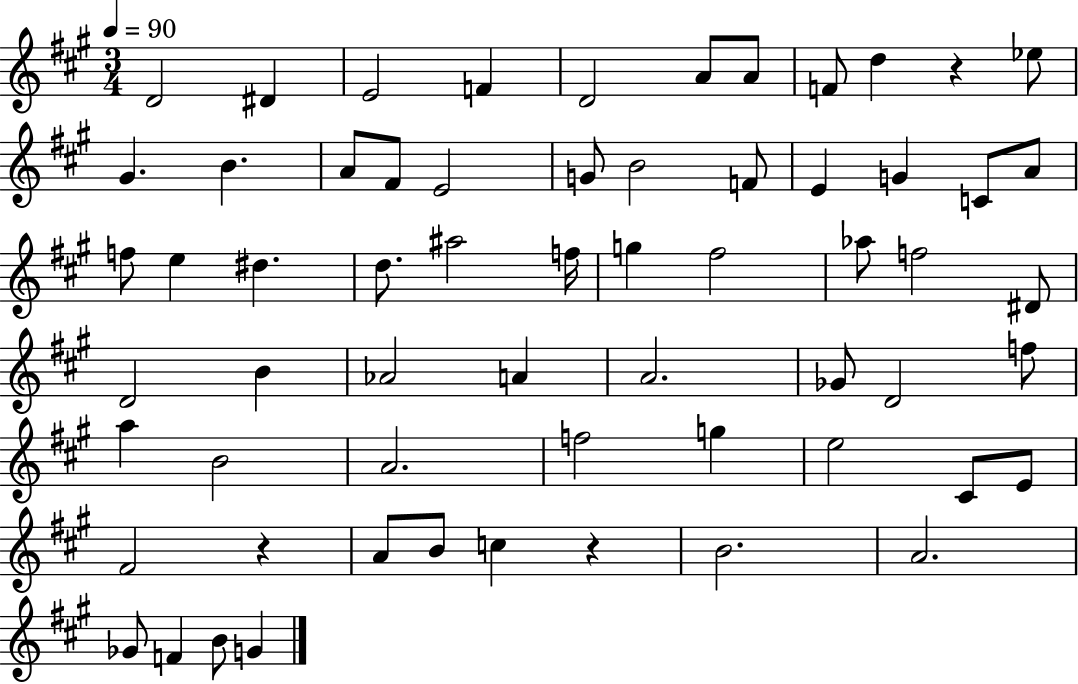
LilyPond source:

{
  \clef treble
  \numericTimeSignature
  \time 3/4
  \key a \major
  \tempo 4 = 90
  d'2 dis'4 | e'2 f'4 | d'2 a'8 a'8 | f'8 d''4 r4 ees''8 | \break gis'4. b'4. | a'8 fis'8 e'2 | g'8 b'2 f'8 | e'4 g'4 c'8 a'8 | \break f''8 e''4 dis''4. | d''8. ais''2 f''16 | g''4 fis''2 | aes''8 f''2 dis'8 | \break d'2 b'4 | aes'2 a'4 | a'2. | ges'8 d'2 f''8 | \break a''4 b'2 | a'2. | f''2 g''4 | e''2 cis'8 e'8 | \break fis'2 r4 | a'8 b'8 c''4 r4 | b'2. | a'2. | \break ges'8 f'4 b'8 g'4 | \bar "|."
}